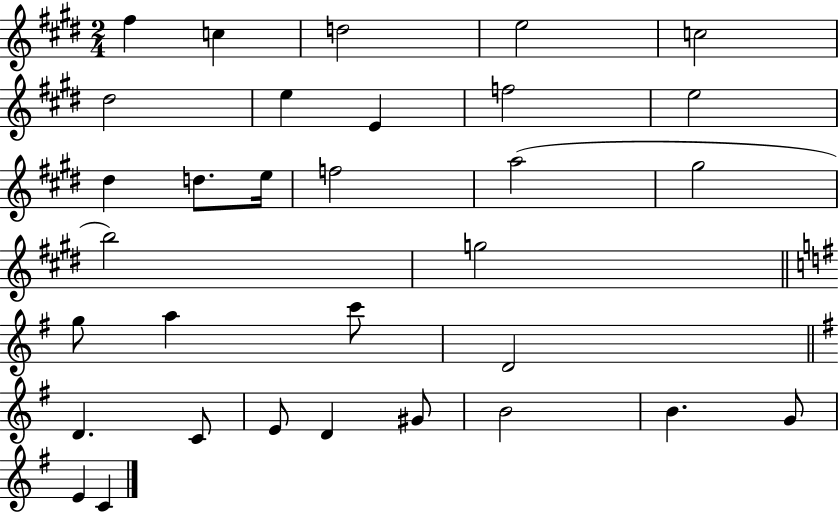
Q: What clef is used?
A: treble